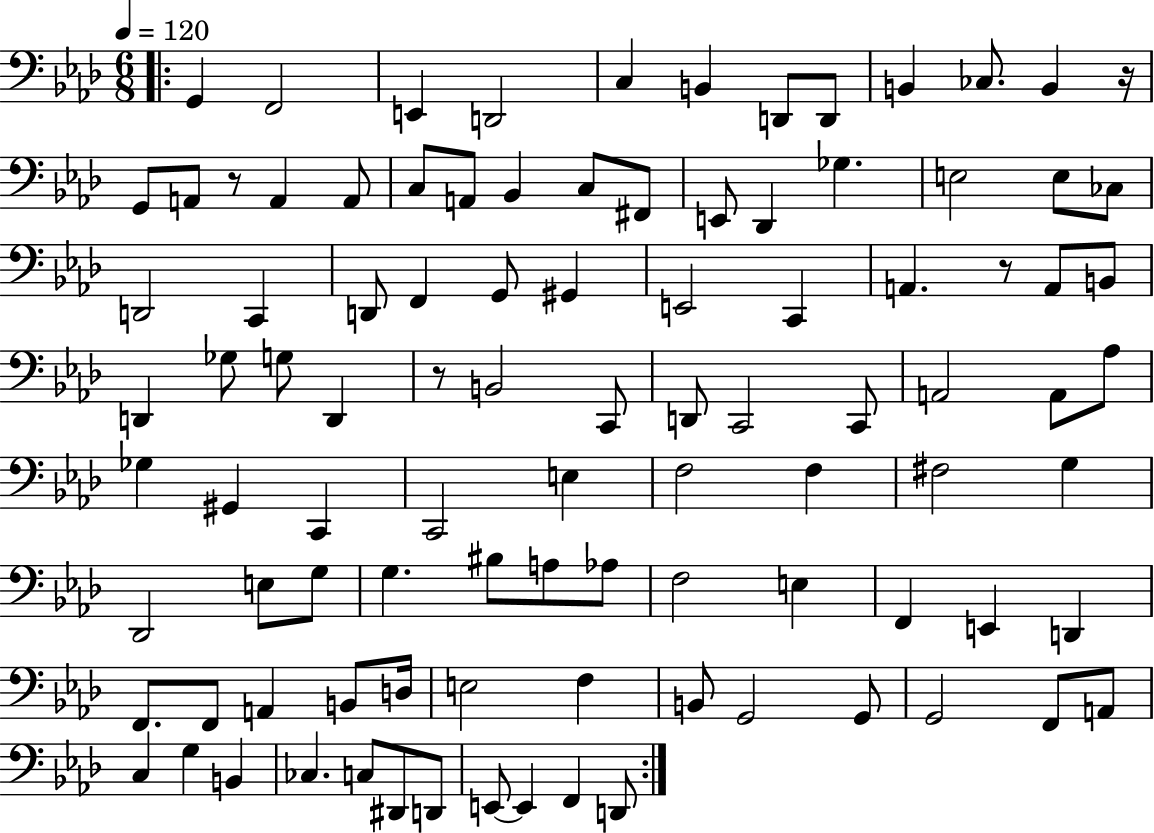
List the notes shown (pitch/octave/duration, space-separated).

G2/q F2/h E2/q D2/h C3/q B2/q D2/e D2/e B2/q Cb3/e. B2/q R/s G2/e A2/e R/e A2/q A2/e C3/e A2/e Bb2/q C3/e F#2/e E2/e Db2/q Gb3/q. E3/h E3/e Cb3/e D2/h C2/q D2/e F2/q G2/e G#2/q E2/h C2/q A2/q. R/e A2/e B2/e D2/q Gb3/e G3/e D2/q R/e B2/h C2/e D2/e C2/h C2/e A2/h A2/e Ab3/e Gb3/q G#2/q C2/q C2/h E3/q F3/h F3/q F#3/h G3/q Db2/h E3/e G3/e G3/q. B#3/e A3/e Ab3/e F3/h E3/q F2/q E2/q D2/q F2/e. F2/e A2/q B2/e D3/s E3/h F3/q B2/e G2/h G2/e G2/h F2/e A2/e C3/q G3/q B2/q Cb3/q. C3/e D#2/e D2/e E2/e E2/q F2/q D2/e